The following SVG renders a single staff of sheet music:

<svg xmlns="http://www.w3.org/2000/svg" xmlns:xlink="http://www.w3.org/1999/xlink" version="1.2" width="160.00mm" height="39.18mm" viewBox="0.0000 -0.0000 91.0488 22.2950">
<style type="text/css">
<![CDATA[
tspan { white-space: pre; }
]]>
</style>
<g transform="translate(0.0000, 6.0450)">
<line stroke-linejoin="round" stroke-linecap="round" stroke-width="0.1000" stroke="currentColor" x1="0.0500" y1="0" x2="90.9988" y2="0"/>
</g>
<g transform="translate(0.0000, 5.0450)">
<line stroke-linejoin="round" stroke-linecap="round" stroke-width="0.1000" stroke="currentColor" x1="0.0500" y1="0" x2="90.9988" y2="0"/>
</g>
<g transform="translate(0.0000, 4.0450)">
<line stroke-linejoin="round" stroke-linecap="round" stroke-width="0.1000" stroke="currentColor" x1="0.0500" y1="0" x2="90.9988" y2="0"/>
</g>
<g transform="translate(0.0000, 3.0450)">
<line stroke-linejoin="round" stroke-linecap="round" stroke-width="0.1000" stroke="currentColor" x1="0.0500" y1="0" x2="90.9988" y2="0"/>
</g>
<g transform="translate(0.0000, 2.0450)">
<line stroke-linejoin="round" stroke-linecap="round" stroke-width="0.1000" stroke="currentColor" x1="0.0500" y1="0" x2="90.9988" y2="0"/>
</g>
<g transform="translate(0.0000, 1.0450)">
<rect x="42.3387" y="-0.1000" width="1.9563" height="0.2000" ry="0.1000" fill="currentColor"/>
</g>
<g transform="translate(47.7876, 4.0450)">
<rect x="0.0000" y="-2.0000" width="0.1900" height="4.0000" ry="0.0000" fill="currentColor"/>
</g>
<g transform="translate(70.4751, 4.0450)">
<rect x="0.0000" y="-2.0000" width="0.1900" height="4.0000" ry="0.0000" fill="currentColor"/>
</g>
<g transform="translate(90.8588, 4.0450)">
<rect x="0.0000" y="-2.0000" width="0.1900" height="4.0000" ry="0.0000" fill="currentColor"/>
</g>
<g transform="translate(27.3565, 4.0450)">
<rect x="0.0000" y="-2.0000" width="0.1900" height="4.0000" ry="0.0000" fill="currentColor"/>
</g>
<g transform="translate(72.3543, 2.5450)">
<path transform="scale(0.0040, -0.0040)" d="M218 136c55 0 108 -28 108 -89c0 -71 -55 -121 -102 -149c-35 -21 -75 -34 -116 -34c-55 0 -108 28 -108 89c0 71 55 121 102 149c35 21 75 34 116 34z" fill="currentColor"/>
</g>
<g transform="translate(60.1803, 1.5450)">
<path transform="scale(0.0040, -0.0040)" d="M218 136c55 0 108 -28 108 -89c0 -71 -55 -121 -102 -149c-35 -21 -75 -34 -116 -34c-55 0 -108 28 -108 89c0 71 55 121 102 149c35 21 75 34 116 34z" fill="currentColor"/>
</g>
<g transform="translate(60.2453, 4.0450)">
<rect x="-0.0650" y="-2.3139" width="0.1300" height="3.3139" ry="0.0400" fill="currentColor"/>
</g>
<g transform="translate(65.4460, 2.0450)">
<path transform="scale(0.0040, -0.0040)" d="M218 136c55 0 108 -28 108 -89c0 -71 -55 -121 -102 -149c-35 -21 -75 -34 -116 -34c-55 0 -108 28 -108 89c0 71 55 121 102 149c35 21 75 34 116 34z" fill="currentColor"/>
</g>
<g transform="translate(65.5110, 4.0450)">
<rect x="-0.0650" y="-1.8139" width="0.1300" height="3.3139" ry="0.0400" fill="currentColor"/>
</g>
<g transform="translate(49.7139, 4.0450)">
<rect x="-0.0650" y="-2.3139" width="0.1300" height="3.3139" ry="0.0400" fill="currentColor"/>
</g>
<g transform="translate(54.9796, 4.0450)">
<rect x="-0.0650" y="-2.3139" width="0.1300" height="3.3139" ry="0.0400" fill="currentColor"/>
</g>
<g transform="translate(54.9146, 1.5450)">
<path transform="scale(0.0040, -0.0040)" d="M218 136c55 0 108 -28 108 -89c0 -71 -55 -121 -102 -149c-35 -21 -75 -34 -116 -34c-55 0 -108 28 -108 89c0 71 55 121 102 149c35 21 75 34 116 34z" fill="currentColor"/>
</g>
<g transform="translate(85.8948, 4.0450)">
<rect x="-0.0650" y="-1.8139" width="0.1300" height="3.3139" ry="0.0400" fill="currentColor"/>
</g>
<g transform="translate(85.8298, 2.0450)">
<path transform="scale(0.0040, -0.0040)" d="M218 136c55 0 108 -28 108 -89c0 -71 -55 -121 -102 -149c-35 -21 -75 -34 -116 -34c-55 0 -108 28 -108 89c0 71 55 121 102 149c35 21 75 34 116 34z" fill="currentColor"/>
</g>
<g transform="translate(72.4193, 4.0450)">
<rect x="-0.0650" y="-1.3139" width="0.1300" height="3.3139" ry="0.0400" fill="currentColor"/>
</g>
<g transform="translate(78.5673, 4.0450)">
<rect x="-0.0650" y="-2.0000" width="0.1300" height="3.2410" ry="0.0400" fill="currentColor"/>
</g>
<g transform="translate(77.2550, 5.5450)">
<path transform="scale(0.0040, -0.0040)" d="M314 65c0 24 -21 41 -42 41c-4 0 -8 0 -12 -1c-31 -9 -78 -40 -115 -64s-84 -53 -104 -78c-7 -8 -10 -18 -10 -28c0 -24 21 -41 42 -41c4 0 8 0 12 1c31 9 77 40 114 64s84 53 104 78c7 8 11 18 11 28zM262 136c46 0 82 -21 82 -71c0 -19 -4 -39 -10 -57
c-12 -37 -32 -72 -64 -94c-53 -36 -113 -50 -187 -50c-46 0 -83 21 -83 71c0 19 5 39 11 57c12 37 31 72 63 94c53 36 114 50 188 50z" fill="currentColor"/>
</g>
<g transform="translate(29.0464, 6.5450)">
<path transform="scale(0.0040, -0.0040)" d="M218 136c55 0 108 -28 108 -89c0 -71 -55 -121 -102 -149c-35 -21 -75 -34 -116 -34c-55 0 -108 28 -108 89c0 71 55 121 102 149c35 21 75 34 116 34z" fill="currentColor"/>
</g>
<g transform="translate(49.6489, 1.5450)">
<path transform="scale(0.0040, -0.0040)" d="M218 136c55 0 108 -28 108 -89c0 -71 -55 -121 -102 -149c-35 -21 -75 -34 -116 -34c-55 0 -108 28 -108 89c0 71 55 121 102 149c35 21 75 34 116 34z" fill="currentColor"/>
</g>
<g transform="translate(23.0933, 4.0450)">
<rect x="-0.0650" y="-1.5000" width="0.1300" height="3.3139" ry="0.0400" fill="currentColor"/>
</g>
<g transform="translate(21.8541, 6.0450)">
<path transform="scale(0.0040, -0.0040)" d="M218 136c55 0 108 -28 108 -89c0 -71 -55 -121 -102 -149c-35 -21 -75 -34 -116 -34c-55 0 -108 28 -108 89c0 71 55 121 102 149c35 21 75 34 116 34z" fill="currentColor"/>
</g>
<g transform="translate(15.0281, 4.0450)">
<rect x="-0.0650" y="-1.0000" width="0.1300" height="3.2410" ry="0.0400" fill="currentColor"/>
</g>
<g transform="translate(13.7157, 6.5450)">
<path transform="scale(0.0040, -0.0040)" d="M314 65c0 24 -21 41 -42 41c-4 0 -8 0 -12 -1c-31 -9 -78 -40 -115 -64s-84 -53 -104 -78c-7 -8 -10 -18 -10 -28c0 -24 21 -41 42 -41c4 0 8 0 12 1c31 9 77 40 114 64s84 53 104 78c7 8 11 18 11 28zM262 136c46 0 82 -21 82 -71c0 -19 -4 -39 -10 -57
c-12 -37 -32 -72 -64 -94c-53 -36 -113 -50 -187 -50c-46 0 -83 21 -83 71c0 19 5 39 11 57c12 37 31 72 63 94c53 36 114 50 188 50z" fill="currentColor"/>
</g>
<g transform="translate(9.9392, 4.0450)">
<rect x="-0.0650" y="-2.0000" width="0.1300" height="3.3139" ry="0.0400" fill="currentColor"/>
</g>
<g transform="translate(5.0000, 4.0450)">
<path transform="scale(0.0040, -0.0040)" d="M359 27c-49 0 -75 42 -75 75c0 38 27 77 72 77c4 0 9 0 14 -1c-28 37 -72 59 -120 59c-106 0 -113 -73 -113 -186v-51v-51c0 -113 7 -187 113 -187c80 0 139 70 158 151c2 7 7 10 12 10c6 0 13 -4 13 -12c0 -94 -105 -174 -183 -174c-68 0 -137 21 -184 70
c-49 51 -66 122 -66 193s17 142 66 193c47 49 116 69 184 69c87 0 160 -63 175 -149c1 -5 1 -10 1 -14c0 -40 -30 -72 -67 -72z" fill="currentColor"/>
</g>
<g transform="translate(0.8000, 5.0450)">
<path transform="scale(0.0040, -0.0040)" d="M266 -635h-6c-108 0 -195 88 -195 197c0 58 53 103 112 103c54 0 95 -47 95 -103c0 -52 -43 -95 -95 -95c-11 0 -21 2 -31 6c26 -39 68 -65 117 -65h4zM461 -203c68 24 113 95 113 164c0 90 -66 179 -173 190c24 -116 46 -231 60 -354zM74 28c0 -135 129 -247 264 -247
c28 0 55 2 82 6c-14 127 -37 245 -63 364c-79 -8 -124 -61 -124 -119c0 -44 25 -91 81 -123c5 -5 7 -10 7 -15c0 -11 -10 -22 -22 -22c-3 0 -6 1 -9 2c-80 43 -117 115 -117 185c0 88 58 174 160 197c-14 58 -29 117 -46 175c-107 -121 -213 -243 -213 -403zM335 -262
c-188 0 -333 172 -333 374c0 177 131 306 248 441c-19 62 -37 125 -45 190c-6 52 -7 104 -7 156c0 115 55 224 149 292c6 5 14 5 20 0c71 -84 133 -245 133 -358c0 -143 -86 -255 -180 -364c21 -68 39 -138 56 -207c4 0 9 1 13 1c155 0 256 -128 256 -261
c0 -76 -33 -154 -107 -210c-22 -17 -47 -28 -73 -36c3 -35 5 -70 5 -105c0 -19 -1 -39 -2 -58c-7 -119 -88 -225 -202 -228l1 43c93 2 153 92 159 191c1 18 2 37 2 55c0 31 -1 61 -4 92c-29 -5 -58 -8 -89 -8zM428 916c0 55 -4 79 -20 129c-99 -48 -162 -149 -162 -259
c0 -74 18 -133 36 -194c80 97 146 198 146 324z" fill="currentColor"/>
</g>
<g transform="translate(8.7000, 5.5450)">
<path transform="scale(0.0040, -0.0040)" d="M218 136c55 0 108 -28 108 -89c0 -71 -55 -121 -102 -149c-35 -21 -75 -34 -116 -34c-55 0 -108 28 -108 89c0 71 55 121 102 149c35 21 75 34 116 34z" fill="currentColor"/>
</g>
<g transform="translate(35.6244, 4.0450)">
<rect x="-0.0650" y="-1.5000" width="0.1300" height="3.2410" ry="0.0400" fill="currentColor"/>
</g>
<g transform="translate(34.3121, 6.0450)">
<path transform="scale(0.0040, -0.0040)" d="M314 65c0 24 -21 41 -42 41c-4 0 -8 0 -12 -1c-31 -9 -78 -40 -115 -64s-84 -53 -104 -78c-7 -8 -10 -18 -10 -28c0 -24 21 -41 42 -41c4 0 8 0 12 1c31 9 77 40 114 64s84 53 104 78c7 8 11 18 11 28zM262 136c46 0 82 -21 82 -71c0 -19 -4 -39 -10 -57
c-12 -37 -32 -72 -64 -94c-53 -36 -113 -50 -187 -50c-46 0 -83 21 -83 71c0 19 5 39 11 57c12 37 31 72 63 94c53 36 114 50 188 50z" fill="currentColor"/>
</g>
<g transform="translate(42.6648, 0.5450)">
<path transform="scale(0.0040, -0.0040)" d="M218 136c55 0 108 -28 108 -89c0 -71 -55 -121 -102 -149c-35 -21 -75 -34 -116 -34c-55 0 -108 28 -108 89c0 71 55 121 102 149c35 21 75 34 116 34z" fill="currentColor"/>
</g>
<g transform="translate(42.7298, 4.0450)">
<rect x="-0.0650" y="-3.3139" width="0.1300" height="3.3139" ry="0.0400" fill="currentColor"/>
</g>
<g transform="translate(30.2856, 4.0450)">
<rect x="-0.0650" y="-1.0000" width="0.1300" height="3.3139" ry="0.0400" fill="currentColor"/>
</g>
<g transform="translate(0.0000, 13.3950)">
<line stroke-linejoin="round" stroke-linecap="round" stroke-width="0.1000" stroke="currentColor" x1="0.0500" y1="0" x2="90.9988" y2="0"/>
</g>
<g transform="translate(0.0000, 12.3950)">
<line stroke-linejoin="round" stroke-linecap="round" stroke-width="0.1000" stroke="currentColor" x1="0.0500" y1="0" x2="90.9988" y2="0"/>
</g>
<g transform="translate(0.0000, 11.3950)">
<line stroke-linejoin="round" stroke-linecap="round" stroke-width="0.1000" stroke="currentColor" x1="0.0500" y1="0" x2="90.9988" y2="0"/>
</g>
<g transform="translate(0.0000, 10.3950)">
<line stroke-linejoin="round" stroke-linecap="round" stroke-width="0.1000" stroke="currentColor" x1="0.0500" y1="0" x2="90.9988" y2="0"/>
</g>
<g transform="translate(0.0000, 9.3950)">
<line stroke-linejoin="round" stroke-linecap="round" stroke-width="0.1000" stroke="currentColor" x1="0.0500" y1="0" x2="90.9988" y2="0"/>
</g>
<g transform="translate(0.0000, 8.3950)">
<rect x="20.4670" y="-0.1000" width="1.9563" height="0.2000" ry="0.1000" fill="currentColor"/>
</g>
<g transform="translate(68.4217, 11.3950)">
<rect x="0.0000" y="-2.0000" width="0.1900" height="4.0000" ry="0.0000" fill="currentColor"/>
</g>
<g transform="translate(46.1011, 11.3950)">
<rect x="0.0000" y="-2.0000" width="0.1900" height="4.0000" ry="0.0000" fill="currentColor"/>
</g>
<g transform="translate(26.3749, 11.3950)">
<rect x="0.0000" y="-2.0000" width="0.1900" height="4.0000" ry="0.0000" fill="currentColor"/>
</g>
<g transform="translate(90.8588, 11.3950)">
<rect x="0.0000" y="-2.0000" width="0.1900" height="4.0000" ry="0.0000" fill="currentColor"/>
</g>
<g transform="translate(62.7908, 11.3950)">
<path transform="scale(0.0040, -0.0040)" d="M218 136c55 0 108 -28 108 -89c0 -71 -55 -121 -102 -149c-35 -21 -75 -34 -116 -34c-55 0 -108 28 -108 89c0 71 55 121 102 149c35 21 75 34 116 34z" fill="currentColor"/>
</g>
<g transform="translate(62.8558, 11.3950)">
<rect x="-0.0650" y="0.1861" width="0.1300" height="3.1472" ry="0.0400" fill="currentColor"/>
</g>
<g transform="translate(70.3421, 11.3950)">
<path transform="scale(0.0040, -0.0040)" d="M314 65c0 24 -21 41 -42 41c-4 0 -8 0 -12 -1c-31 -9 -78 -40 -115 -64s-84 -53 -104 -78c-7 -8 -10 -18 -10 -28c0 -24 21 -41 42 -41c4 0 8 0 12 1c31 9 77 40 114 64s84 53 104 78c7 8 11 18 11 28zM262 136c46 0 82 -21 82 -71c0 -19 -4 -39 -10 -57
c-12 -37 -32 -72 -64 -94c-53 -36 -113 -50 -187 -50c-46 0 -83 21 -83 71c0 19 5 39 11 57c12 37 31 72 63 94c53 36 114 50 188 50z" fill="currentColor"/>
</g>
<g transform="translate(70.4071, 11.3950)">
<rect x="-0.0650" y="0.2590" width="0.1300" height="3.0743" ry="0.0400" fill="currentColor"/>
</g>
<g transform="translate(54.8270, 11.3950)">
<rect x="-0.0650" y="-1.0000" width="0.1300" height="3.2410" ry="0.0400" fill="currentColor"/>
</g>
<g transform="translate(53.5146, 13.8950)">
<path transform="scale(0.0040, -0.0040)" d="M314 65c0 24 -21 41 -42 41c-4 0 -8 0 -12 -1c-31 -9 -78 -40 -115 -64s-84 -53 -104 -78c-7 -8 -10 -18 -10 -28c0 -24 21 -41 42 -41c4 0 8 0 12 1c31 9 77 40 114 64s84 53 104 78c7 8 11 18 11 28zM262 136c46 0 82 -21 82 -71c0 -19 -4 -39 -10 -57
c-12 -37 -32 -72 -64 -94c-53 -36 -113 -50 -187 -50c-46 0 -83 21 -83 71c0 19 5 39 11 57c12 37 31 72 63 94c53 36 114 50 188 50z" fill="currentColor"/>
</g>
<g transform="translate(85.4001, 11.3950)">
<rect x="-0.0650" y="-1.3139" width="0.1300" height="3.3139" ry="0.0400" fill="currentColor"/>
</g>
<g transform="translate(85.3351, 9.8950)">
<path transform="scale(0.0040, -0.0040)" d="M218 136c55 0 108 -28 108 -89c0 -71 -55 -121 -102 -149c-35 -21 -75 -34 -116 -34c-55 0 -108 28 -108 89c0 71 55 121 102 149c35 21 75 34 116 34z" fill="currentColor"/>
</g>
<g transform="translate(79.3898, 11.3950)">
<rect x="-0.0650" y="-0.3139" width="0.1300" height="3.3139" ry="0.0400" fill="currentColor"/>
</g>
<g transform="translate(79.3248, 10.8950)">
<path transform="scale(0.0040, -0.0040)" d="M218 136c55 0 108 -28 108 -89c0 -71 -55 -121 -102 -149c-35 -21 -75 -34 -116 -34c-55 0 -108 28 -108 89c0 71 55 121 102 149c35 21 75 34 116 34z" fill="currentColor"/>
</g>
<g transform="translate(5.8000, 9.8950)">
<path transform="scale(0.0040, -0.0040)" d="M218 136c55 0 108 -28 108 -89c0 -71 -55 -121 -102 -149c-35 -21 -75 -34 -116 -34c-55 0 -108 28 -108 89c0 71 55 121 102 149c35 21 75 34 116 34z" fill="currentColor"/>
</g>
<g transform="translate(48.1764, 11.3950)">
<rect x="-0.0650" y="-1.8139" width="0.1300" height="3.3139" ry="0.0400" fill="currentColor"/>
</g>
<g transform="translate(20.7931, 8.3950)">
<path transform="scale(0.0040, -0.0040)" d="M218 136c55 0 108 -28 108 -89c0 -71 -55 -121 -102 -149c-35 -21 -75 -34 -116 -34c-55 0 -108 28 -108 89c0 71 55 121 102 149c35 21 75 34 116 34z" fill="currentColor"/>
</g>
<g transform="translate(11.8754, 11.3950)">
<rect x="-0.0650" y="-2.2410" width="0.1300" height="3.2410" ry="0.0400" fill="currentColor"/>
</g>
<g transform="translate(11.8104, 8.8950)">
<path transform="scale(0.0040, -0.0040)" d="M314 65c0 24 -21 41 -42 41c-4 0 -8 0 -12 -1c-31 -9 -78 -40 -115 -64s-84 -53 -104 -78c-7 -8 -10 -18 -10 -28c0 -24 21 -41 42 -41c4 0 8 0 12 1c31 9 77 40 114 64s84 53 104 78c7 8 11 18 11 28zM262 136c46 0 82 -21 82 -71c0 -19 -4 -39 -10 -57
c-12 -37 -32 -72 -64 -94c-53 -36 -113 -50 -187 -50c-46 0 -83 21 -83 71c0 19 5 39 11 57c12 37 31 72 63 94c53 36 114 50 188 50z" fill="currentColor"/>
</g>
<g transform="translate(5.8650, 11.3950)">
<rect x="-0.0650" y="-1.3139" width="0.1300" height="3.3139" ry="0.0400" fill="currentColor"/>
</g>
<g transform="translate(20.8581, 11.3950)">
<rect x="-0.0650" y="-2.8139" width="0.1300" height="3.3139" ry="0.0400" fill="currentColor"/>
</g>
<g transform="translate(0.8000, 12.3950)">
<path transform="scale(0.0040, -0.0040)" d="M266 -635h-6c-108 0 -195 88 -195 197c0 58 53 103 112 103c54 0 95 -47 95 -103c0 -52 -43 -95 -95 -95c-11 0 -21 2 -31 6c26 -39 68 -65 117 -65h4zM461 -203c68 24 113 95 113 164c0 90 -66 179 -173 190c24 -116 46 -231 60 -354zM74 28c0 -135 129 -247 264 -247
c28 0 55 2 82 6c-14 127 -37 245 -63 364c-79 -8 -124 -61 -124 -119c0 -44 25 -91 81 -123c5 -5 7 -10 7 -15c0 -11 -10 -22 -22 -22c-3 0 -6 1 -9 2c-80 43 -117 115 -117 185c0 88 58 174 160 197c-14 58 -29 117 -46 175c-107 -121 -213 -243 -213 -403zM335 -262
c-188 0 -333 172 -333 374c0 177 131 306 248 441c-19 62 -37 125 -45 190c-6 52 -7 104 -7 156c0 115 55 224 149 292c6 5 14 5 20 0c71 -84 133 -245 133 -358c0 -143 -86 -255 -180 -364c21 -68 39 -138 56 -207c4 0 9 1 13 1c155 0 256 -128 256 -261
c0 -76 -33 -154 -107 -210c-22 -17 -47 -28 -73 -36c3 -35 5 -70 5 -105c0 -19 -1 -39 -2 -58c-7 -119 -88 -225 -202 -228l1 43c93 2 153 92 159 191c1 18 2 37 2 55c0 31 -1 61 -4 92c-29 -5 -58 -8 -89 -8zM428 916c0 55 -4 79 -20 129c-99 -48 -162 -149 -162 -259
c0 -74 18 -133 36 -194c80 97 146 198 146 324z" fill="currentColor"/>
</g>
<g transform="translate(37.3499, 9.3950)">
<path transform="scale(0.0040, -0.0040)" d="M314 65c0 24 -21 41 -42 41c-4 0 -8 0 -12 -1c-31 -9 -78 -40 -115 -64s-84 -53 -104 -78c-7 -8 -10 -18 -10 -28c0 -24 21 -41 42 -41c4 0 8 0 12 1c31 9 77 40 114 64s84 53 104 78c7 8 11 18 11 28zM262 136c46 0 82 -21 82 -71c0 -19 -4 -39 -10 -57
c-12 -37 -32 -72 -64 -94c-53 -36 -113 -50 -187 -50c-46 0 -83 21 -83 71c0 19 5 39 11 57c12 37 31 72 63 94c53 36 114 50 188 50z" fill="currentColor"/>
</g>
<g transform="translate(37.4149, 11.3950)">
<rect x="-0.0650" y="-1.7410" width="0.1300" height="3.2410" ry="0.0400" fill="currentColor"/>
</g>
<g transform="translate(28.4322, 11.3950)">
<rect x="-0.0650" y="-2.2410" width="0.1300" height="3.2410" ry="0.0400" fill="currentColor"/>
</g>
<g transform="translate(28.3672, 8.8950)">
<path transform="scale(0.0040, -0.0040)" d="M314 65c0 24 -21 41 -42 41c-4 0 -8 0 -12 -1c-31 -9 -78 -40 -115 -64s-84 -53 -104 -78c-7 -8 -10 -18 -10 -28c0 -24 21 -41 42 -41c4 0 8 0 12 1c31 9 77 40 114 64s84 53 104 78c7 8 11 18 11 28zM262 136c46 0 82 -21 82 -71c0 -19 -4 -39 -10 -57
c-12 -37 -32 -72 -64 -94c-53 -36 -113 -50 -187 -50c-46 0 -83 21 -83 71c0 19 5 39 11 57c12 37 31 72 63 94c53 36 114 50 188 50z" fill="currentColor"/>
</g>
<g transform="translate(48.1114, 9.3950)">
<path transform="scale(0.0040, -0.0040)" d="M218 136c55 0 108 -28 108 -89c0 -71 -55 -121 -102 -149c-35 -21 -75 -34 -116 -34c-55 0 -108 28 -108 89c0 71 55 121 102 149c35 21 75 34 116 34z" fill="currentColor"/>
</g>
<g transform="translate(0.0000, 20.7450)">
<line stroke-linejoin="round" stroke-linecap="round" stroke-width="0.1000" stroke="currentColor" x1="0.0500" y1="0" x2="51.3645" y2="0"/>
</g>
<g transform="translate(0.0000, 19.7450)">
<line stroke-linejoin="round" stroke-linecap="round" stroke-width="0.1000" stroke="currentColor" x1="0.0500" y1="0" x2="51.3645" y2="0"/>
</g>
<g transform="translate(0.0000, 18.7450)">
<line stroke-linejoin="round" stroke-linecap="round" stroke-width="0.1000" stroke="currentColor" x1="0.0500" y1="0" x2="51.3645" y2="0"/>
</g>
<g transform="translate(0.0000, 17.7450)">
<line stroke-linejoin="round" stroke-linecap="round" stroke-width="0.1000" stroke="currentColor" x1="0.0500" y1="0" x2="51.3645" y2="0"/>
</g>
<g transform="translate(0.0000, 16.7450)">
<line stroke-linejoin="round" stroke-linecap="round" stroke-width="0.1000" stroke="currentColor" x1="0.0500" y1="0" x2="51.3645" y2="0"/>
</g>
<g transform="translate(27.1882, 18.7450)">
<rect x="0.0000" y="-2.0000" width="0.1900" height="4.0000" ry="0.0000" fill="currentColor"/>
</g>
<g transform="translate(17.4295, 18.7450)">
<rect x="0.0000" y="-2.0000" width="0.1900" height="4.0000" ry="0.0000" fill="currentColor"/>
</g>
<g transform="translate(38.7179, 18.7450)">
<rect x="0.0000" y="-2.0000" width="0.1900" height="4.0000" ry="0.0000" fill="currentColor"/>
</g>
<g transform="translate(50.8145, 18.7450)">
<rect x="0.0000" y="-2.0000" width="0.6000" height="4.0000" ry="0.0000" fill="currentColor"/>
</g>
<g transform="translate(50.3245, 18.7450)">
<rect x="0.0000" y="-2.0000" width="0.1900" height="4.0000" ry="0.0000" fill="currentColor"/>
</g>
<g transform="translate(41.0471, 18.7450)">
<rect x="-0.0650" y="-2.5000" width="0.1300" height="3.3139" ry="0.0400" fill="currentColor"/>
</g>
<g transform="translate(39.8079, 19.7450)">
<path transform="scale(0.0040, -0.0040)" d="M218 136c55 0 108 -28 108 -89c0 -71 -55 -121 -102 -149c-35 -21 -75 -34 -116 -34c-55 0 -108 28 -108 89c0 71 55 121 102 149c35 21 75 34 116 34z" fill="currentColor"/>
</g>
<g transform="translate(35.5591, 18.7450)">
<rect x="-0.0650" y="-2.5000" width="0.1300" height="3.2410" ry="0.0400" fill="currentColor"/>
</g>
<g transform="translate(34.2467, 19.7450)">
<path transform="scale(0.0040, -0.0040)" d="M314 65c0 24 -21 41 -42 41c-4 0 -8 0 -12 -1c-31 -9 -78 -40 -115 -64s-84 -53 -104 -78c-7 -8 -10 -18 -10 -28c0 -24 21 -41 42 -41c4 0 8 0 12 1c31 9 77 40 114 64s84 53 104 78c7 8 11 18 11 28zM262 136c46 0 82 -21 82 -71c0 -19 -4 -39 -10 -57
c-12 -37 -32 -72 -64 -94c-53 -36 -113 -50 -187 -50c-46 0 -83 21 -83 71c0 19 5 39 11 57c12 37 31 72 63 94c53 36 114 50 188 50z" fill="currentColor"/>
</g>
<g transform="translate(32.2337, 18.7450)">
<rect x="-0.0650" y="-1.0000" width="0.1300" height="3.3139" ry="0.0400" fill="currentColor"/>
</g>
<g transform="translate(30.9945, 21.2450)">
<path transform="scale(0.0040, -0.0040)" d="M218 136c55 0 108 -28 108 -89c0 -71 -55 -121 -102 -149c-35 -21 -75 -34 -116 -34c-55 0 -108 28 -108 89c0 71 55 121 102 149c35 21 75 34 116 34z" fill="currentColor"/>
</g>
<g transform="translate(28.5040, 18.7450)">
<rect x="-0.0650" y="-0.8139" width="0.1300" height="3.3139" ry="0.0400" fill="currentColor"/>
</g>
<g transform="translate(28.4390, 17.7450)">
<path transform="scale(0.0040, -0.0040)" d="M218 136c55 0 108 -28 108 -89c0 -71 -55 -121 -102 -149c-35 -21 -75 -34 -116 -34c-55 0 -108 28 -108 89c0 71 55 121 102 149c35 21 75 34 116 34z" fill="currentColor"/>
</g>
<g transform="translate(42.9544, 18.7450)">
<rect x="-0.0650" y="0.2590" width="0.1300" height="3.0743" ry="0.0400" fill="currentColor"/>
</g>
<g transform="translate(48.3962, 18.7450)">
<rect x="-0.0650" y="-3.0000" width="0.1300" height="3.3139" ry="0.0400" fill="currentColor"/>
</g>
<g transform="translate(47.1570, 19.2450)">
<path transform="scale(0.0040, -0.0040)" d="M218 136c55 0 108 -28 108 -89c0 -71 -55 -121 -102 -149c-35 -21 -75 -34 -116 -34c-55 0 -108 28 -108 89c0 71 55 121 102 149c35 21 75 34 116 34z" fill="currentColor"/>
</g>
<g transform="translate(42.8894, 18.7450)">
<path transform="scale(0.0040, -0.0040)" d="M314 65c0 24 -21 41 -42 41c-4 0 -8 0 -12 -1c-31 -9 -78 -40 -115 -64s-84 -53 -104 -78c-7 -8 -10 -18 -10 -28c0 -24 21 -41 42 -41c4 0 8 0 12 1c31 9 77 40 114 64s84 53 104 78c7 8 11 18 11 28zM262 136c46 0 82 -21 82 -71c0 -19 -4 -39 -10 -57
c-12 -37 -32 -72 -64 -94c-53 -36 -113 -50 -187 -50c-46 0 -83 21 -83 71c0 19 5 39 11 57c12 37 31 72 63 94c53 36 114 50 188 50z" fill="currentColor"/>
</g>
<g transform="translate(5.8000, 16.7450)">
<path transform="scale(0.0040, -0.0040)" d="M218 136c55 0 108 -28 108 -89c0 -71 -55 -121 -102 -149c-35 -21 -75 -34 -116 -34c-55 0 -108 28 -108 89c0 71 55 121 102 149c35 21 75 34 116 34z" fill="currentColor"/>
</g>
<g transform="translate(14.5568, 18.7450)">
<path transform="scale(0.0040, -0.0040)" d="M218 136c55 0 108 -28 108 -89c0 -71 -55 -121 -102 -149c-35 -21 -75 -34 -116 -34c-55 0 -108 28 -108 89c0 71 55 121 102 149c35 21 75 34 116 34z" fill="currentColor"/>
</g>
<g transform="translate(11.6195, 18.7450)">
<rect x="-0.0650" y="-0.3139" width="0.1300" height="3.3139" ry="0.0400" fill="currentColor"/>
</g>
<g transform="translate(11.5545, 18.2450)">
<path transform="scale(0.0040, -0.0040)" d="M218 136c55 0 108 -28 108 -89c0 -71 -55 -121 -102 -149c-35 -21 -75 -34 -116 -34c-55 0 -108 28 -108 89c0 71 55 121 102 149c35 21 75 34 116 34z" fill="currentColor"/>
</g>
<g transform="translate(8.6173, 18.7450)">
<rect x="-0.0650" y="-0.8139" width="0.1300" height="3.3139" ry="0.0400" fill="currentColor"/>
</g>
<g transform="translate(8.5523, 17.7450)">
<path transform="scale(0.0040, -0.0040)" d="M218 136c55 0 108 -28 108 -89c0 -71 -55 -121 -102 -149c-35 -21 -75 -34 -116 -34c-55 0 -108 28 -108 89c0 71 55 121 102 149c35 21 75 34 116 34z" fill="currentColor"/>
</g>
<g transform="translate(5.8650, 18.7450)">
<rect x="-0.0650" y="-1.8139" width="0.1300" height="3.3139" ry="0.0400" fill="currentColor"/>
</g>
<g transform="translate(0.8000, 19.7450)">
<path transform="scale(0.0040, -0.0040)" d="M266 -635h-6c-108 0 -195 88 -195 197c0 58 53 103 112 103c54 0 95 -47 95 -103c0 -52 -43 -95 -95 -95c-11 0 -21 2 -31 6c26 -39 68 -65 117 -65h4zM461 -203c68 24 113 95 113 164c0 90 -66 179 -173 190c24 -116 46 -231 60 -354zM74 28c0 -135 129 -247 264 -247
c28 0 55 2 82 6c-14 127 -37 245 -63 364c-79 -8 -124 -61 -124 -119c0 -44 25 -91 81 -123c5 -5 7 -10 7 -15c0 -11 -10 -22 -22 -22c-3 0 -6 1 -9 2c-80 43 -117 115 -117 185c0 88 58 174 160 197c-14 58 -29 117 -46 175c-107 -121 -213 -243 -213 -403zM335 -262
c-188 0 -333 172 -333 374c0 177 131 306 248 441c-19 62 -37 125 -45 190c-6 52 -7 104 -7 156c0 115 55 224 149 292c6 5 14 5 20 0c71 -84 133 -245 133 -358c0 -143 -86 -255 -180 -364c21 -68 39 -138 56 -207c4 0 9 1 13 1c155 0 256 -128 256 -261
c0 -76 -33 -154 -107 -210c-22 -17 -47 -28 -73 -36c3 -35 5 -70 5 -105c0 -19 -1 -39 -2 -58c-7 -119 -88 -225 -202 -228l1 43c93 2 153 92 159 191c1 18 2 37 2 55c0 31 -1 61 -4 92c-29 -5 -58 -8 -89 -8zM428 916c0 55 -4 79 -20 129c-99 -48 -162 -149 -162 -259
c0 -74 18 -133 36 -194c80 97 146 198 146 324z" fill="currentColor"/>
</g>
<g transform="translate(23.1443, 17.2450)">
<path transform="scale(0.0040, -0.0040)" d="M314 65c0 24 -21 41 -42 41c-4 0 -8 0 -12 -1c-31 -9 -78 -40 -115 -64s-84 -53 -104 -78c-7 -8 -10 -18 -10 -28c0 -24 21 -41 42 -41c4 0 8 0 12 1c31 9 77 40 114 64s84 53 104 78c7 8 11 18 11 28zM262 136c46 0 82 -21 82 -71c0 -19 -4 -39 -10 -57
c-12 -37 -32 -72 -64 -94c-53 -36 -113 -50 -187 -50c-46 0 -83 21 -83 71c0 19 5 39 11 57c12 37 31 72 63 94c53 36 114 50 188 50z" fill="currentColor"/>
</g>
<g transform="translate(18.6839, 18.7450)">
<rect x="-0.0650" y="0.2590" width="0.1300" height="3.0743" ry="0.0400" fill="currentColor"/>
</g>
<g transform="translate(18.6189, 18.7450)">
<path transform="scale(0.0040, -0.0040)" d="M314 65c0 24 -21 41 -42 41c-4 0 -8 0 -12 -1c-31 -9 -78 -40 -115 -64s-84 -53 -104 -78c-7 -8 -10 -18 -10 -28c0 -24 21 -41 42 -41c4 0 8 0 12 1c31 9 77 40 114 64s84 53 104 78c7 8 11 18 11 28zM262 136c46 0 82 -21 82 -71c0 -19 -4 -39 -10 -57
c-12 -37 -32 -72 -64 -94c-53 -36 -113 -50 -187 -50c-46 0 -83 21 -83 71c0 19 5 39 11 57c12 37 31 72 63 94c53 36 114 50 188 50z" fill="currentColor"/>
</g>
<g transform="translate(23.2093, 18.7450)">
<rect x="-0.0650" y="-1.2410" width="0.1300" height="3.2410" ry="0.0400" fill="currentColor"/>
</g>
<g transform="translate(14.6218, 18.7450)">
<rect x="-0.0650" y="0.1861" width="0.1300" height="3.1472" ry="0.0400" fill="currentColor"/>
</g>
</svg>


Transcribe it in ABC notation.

X:1
T:
M:C
L:1/8
K:C
F2 D4 E2 | D2 E4 b2 | g2 g2 g2 f2 | e2 F4 f2 |
e2 g4 a2 | g4 f4 | f2 D4 B2 | B4 c2 e2 |
f2 d2 c2 B2 | B4 e4 | d2 D2 G4 | G2 B4 A2 |]